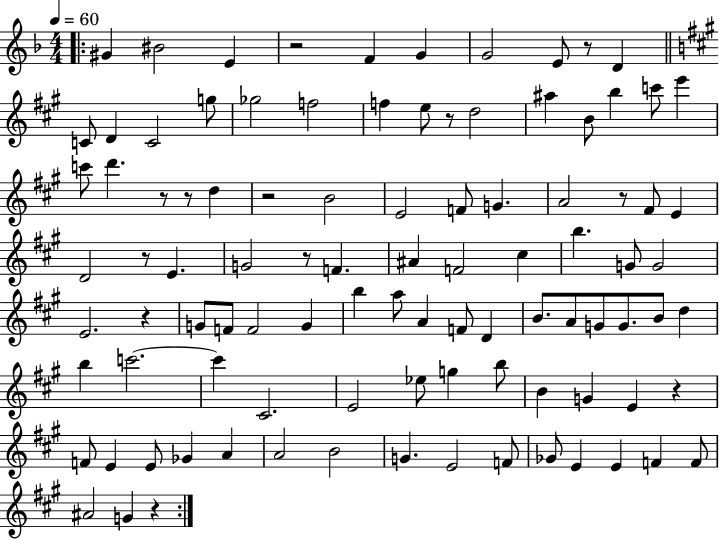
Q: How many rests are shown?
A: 12